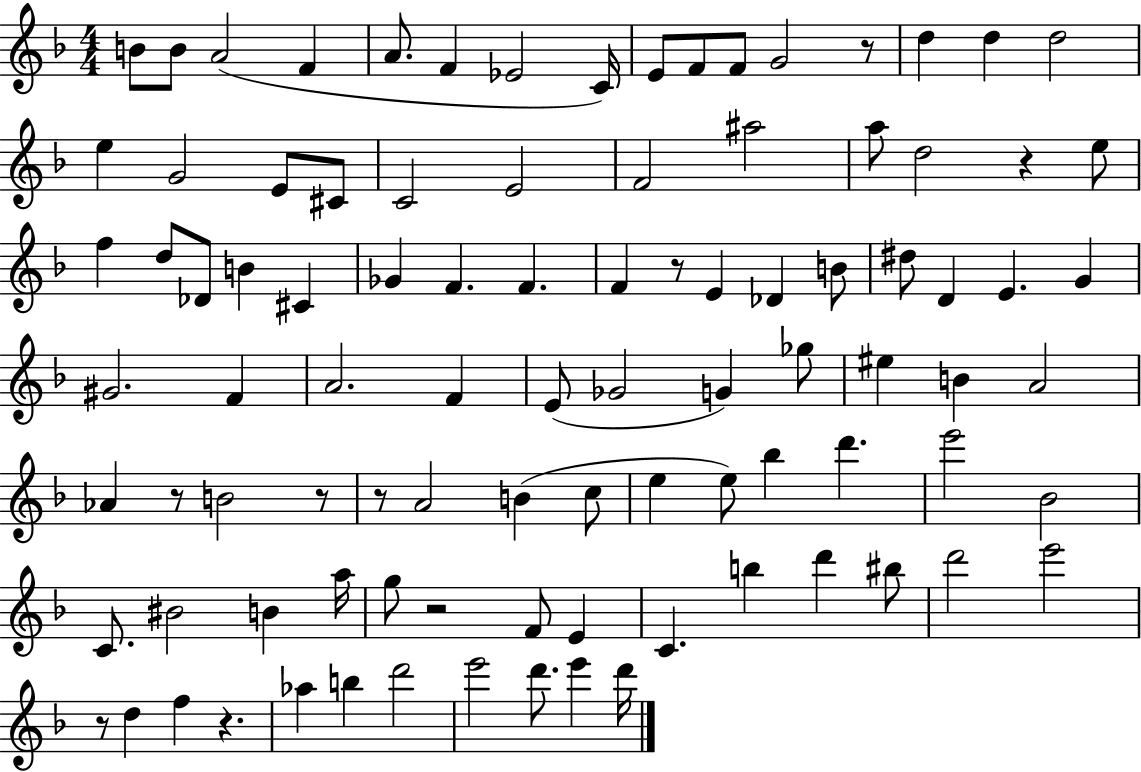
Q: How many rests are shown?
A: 9